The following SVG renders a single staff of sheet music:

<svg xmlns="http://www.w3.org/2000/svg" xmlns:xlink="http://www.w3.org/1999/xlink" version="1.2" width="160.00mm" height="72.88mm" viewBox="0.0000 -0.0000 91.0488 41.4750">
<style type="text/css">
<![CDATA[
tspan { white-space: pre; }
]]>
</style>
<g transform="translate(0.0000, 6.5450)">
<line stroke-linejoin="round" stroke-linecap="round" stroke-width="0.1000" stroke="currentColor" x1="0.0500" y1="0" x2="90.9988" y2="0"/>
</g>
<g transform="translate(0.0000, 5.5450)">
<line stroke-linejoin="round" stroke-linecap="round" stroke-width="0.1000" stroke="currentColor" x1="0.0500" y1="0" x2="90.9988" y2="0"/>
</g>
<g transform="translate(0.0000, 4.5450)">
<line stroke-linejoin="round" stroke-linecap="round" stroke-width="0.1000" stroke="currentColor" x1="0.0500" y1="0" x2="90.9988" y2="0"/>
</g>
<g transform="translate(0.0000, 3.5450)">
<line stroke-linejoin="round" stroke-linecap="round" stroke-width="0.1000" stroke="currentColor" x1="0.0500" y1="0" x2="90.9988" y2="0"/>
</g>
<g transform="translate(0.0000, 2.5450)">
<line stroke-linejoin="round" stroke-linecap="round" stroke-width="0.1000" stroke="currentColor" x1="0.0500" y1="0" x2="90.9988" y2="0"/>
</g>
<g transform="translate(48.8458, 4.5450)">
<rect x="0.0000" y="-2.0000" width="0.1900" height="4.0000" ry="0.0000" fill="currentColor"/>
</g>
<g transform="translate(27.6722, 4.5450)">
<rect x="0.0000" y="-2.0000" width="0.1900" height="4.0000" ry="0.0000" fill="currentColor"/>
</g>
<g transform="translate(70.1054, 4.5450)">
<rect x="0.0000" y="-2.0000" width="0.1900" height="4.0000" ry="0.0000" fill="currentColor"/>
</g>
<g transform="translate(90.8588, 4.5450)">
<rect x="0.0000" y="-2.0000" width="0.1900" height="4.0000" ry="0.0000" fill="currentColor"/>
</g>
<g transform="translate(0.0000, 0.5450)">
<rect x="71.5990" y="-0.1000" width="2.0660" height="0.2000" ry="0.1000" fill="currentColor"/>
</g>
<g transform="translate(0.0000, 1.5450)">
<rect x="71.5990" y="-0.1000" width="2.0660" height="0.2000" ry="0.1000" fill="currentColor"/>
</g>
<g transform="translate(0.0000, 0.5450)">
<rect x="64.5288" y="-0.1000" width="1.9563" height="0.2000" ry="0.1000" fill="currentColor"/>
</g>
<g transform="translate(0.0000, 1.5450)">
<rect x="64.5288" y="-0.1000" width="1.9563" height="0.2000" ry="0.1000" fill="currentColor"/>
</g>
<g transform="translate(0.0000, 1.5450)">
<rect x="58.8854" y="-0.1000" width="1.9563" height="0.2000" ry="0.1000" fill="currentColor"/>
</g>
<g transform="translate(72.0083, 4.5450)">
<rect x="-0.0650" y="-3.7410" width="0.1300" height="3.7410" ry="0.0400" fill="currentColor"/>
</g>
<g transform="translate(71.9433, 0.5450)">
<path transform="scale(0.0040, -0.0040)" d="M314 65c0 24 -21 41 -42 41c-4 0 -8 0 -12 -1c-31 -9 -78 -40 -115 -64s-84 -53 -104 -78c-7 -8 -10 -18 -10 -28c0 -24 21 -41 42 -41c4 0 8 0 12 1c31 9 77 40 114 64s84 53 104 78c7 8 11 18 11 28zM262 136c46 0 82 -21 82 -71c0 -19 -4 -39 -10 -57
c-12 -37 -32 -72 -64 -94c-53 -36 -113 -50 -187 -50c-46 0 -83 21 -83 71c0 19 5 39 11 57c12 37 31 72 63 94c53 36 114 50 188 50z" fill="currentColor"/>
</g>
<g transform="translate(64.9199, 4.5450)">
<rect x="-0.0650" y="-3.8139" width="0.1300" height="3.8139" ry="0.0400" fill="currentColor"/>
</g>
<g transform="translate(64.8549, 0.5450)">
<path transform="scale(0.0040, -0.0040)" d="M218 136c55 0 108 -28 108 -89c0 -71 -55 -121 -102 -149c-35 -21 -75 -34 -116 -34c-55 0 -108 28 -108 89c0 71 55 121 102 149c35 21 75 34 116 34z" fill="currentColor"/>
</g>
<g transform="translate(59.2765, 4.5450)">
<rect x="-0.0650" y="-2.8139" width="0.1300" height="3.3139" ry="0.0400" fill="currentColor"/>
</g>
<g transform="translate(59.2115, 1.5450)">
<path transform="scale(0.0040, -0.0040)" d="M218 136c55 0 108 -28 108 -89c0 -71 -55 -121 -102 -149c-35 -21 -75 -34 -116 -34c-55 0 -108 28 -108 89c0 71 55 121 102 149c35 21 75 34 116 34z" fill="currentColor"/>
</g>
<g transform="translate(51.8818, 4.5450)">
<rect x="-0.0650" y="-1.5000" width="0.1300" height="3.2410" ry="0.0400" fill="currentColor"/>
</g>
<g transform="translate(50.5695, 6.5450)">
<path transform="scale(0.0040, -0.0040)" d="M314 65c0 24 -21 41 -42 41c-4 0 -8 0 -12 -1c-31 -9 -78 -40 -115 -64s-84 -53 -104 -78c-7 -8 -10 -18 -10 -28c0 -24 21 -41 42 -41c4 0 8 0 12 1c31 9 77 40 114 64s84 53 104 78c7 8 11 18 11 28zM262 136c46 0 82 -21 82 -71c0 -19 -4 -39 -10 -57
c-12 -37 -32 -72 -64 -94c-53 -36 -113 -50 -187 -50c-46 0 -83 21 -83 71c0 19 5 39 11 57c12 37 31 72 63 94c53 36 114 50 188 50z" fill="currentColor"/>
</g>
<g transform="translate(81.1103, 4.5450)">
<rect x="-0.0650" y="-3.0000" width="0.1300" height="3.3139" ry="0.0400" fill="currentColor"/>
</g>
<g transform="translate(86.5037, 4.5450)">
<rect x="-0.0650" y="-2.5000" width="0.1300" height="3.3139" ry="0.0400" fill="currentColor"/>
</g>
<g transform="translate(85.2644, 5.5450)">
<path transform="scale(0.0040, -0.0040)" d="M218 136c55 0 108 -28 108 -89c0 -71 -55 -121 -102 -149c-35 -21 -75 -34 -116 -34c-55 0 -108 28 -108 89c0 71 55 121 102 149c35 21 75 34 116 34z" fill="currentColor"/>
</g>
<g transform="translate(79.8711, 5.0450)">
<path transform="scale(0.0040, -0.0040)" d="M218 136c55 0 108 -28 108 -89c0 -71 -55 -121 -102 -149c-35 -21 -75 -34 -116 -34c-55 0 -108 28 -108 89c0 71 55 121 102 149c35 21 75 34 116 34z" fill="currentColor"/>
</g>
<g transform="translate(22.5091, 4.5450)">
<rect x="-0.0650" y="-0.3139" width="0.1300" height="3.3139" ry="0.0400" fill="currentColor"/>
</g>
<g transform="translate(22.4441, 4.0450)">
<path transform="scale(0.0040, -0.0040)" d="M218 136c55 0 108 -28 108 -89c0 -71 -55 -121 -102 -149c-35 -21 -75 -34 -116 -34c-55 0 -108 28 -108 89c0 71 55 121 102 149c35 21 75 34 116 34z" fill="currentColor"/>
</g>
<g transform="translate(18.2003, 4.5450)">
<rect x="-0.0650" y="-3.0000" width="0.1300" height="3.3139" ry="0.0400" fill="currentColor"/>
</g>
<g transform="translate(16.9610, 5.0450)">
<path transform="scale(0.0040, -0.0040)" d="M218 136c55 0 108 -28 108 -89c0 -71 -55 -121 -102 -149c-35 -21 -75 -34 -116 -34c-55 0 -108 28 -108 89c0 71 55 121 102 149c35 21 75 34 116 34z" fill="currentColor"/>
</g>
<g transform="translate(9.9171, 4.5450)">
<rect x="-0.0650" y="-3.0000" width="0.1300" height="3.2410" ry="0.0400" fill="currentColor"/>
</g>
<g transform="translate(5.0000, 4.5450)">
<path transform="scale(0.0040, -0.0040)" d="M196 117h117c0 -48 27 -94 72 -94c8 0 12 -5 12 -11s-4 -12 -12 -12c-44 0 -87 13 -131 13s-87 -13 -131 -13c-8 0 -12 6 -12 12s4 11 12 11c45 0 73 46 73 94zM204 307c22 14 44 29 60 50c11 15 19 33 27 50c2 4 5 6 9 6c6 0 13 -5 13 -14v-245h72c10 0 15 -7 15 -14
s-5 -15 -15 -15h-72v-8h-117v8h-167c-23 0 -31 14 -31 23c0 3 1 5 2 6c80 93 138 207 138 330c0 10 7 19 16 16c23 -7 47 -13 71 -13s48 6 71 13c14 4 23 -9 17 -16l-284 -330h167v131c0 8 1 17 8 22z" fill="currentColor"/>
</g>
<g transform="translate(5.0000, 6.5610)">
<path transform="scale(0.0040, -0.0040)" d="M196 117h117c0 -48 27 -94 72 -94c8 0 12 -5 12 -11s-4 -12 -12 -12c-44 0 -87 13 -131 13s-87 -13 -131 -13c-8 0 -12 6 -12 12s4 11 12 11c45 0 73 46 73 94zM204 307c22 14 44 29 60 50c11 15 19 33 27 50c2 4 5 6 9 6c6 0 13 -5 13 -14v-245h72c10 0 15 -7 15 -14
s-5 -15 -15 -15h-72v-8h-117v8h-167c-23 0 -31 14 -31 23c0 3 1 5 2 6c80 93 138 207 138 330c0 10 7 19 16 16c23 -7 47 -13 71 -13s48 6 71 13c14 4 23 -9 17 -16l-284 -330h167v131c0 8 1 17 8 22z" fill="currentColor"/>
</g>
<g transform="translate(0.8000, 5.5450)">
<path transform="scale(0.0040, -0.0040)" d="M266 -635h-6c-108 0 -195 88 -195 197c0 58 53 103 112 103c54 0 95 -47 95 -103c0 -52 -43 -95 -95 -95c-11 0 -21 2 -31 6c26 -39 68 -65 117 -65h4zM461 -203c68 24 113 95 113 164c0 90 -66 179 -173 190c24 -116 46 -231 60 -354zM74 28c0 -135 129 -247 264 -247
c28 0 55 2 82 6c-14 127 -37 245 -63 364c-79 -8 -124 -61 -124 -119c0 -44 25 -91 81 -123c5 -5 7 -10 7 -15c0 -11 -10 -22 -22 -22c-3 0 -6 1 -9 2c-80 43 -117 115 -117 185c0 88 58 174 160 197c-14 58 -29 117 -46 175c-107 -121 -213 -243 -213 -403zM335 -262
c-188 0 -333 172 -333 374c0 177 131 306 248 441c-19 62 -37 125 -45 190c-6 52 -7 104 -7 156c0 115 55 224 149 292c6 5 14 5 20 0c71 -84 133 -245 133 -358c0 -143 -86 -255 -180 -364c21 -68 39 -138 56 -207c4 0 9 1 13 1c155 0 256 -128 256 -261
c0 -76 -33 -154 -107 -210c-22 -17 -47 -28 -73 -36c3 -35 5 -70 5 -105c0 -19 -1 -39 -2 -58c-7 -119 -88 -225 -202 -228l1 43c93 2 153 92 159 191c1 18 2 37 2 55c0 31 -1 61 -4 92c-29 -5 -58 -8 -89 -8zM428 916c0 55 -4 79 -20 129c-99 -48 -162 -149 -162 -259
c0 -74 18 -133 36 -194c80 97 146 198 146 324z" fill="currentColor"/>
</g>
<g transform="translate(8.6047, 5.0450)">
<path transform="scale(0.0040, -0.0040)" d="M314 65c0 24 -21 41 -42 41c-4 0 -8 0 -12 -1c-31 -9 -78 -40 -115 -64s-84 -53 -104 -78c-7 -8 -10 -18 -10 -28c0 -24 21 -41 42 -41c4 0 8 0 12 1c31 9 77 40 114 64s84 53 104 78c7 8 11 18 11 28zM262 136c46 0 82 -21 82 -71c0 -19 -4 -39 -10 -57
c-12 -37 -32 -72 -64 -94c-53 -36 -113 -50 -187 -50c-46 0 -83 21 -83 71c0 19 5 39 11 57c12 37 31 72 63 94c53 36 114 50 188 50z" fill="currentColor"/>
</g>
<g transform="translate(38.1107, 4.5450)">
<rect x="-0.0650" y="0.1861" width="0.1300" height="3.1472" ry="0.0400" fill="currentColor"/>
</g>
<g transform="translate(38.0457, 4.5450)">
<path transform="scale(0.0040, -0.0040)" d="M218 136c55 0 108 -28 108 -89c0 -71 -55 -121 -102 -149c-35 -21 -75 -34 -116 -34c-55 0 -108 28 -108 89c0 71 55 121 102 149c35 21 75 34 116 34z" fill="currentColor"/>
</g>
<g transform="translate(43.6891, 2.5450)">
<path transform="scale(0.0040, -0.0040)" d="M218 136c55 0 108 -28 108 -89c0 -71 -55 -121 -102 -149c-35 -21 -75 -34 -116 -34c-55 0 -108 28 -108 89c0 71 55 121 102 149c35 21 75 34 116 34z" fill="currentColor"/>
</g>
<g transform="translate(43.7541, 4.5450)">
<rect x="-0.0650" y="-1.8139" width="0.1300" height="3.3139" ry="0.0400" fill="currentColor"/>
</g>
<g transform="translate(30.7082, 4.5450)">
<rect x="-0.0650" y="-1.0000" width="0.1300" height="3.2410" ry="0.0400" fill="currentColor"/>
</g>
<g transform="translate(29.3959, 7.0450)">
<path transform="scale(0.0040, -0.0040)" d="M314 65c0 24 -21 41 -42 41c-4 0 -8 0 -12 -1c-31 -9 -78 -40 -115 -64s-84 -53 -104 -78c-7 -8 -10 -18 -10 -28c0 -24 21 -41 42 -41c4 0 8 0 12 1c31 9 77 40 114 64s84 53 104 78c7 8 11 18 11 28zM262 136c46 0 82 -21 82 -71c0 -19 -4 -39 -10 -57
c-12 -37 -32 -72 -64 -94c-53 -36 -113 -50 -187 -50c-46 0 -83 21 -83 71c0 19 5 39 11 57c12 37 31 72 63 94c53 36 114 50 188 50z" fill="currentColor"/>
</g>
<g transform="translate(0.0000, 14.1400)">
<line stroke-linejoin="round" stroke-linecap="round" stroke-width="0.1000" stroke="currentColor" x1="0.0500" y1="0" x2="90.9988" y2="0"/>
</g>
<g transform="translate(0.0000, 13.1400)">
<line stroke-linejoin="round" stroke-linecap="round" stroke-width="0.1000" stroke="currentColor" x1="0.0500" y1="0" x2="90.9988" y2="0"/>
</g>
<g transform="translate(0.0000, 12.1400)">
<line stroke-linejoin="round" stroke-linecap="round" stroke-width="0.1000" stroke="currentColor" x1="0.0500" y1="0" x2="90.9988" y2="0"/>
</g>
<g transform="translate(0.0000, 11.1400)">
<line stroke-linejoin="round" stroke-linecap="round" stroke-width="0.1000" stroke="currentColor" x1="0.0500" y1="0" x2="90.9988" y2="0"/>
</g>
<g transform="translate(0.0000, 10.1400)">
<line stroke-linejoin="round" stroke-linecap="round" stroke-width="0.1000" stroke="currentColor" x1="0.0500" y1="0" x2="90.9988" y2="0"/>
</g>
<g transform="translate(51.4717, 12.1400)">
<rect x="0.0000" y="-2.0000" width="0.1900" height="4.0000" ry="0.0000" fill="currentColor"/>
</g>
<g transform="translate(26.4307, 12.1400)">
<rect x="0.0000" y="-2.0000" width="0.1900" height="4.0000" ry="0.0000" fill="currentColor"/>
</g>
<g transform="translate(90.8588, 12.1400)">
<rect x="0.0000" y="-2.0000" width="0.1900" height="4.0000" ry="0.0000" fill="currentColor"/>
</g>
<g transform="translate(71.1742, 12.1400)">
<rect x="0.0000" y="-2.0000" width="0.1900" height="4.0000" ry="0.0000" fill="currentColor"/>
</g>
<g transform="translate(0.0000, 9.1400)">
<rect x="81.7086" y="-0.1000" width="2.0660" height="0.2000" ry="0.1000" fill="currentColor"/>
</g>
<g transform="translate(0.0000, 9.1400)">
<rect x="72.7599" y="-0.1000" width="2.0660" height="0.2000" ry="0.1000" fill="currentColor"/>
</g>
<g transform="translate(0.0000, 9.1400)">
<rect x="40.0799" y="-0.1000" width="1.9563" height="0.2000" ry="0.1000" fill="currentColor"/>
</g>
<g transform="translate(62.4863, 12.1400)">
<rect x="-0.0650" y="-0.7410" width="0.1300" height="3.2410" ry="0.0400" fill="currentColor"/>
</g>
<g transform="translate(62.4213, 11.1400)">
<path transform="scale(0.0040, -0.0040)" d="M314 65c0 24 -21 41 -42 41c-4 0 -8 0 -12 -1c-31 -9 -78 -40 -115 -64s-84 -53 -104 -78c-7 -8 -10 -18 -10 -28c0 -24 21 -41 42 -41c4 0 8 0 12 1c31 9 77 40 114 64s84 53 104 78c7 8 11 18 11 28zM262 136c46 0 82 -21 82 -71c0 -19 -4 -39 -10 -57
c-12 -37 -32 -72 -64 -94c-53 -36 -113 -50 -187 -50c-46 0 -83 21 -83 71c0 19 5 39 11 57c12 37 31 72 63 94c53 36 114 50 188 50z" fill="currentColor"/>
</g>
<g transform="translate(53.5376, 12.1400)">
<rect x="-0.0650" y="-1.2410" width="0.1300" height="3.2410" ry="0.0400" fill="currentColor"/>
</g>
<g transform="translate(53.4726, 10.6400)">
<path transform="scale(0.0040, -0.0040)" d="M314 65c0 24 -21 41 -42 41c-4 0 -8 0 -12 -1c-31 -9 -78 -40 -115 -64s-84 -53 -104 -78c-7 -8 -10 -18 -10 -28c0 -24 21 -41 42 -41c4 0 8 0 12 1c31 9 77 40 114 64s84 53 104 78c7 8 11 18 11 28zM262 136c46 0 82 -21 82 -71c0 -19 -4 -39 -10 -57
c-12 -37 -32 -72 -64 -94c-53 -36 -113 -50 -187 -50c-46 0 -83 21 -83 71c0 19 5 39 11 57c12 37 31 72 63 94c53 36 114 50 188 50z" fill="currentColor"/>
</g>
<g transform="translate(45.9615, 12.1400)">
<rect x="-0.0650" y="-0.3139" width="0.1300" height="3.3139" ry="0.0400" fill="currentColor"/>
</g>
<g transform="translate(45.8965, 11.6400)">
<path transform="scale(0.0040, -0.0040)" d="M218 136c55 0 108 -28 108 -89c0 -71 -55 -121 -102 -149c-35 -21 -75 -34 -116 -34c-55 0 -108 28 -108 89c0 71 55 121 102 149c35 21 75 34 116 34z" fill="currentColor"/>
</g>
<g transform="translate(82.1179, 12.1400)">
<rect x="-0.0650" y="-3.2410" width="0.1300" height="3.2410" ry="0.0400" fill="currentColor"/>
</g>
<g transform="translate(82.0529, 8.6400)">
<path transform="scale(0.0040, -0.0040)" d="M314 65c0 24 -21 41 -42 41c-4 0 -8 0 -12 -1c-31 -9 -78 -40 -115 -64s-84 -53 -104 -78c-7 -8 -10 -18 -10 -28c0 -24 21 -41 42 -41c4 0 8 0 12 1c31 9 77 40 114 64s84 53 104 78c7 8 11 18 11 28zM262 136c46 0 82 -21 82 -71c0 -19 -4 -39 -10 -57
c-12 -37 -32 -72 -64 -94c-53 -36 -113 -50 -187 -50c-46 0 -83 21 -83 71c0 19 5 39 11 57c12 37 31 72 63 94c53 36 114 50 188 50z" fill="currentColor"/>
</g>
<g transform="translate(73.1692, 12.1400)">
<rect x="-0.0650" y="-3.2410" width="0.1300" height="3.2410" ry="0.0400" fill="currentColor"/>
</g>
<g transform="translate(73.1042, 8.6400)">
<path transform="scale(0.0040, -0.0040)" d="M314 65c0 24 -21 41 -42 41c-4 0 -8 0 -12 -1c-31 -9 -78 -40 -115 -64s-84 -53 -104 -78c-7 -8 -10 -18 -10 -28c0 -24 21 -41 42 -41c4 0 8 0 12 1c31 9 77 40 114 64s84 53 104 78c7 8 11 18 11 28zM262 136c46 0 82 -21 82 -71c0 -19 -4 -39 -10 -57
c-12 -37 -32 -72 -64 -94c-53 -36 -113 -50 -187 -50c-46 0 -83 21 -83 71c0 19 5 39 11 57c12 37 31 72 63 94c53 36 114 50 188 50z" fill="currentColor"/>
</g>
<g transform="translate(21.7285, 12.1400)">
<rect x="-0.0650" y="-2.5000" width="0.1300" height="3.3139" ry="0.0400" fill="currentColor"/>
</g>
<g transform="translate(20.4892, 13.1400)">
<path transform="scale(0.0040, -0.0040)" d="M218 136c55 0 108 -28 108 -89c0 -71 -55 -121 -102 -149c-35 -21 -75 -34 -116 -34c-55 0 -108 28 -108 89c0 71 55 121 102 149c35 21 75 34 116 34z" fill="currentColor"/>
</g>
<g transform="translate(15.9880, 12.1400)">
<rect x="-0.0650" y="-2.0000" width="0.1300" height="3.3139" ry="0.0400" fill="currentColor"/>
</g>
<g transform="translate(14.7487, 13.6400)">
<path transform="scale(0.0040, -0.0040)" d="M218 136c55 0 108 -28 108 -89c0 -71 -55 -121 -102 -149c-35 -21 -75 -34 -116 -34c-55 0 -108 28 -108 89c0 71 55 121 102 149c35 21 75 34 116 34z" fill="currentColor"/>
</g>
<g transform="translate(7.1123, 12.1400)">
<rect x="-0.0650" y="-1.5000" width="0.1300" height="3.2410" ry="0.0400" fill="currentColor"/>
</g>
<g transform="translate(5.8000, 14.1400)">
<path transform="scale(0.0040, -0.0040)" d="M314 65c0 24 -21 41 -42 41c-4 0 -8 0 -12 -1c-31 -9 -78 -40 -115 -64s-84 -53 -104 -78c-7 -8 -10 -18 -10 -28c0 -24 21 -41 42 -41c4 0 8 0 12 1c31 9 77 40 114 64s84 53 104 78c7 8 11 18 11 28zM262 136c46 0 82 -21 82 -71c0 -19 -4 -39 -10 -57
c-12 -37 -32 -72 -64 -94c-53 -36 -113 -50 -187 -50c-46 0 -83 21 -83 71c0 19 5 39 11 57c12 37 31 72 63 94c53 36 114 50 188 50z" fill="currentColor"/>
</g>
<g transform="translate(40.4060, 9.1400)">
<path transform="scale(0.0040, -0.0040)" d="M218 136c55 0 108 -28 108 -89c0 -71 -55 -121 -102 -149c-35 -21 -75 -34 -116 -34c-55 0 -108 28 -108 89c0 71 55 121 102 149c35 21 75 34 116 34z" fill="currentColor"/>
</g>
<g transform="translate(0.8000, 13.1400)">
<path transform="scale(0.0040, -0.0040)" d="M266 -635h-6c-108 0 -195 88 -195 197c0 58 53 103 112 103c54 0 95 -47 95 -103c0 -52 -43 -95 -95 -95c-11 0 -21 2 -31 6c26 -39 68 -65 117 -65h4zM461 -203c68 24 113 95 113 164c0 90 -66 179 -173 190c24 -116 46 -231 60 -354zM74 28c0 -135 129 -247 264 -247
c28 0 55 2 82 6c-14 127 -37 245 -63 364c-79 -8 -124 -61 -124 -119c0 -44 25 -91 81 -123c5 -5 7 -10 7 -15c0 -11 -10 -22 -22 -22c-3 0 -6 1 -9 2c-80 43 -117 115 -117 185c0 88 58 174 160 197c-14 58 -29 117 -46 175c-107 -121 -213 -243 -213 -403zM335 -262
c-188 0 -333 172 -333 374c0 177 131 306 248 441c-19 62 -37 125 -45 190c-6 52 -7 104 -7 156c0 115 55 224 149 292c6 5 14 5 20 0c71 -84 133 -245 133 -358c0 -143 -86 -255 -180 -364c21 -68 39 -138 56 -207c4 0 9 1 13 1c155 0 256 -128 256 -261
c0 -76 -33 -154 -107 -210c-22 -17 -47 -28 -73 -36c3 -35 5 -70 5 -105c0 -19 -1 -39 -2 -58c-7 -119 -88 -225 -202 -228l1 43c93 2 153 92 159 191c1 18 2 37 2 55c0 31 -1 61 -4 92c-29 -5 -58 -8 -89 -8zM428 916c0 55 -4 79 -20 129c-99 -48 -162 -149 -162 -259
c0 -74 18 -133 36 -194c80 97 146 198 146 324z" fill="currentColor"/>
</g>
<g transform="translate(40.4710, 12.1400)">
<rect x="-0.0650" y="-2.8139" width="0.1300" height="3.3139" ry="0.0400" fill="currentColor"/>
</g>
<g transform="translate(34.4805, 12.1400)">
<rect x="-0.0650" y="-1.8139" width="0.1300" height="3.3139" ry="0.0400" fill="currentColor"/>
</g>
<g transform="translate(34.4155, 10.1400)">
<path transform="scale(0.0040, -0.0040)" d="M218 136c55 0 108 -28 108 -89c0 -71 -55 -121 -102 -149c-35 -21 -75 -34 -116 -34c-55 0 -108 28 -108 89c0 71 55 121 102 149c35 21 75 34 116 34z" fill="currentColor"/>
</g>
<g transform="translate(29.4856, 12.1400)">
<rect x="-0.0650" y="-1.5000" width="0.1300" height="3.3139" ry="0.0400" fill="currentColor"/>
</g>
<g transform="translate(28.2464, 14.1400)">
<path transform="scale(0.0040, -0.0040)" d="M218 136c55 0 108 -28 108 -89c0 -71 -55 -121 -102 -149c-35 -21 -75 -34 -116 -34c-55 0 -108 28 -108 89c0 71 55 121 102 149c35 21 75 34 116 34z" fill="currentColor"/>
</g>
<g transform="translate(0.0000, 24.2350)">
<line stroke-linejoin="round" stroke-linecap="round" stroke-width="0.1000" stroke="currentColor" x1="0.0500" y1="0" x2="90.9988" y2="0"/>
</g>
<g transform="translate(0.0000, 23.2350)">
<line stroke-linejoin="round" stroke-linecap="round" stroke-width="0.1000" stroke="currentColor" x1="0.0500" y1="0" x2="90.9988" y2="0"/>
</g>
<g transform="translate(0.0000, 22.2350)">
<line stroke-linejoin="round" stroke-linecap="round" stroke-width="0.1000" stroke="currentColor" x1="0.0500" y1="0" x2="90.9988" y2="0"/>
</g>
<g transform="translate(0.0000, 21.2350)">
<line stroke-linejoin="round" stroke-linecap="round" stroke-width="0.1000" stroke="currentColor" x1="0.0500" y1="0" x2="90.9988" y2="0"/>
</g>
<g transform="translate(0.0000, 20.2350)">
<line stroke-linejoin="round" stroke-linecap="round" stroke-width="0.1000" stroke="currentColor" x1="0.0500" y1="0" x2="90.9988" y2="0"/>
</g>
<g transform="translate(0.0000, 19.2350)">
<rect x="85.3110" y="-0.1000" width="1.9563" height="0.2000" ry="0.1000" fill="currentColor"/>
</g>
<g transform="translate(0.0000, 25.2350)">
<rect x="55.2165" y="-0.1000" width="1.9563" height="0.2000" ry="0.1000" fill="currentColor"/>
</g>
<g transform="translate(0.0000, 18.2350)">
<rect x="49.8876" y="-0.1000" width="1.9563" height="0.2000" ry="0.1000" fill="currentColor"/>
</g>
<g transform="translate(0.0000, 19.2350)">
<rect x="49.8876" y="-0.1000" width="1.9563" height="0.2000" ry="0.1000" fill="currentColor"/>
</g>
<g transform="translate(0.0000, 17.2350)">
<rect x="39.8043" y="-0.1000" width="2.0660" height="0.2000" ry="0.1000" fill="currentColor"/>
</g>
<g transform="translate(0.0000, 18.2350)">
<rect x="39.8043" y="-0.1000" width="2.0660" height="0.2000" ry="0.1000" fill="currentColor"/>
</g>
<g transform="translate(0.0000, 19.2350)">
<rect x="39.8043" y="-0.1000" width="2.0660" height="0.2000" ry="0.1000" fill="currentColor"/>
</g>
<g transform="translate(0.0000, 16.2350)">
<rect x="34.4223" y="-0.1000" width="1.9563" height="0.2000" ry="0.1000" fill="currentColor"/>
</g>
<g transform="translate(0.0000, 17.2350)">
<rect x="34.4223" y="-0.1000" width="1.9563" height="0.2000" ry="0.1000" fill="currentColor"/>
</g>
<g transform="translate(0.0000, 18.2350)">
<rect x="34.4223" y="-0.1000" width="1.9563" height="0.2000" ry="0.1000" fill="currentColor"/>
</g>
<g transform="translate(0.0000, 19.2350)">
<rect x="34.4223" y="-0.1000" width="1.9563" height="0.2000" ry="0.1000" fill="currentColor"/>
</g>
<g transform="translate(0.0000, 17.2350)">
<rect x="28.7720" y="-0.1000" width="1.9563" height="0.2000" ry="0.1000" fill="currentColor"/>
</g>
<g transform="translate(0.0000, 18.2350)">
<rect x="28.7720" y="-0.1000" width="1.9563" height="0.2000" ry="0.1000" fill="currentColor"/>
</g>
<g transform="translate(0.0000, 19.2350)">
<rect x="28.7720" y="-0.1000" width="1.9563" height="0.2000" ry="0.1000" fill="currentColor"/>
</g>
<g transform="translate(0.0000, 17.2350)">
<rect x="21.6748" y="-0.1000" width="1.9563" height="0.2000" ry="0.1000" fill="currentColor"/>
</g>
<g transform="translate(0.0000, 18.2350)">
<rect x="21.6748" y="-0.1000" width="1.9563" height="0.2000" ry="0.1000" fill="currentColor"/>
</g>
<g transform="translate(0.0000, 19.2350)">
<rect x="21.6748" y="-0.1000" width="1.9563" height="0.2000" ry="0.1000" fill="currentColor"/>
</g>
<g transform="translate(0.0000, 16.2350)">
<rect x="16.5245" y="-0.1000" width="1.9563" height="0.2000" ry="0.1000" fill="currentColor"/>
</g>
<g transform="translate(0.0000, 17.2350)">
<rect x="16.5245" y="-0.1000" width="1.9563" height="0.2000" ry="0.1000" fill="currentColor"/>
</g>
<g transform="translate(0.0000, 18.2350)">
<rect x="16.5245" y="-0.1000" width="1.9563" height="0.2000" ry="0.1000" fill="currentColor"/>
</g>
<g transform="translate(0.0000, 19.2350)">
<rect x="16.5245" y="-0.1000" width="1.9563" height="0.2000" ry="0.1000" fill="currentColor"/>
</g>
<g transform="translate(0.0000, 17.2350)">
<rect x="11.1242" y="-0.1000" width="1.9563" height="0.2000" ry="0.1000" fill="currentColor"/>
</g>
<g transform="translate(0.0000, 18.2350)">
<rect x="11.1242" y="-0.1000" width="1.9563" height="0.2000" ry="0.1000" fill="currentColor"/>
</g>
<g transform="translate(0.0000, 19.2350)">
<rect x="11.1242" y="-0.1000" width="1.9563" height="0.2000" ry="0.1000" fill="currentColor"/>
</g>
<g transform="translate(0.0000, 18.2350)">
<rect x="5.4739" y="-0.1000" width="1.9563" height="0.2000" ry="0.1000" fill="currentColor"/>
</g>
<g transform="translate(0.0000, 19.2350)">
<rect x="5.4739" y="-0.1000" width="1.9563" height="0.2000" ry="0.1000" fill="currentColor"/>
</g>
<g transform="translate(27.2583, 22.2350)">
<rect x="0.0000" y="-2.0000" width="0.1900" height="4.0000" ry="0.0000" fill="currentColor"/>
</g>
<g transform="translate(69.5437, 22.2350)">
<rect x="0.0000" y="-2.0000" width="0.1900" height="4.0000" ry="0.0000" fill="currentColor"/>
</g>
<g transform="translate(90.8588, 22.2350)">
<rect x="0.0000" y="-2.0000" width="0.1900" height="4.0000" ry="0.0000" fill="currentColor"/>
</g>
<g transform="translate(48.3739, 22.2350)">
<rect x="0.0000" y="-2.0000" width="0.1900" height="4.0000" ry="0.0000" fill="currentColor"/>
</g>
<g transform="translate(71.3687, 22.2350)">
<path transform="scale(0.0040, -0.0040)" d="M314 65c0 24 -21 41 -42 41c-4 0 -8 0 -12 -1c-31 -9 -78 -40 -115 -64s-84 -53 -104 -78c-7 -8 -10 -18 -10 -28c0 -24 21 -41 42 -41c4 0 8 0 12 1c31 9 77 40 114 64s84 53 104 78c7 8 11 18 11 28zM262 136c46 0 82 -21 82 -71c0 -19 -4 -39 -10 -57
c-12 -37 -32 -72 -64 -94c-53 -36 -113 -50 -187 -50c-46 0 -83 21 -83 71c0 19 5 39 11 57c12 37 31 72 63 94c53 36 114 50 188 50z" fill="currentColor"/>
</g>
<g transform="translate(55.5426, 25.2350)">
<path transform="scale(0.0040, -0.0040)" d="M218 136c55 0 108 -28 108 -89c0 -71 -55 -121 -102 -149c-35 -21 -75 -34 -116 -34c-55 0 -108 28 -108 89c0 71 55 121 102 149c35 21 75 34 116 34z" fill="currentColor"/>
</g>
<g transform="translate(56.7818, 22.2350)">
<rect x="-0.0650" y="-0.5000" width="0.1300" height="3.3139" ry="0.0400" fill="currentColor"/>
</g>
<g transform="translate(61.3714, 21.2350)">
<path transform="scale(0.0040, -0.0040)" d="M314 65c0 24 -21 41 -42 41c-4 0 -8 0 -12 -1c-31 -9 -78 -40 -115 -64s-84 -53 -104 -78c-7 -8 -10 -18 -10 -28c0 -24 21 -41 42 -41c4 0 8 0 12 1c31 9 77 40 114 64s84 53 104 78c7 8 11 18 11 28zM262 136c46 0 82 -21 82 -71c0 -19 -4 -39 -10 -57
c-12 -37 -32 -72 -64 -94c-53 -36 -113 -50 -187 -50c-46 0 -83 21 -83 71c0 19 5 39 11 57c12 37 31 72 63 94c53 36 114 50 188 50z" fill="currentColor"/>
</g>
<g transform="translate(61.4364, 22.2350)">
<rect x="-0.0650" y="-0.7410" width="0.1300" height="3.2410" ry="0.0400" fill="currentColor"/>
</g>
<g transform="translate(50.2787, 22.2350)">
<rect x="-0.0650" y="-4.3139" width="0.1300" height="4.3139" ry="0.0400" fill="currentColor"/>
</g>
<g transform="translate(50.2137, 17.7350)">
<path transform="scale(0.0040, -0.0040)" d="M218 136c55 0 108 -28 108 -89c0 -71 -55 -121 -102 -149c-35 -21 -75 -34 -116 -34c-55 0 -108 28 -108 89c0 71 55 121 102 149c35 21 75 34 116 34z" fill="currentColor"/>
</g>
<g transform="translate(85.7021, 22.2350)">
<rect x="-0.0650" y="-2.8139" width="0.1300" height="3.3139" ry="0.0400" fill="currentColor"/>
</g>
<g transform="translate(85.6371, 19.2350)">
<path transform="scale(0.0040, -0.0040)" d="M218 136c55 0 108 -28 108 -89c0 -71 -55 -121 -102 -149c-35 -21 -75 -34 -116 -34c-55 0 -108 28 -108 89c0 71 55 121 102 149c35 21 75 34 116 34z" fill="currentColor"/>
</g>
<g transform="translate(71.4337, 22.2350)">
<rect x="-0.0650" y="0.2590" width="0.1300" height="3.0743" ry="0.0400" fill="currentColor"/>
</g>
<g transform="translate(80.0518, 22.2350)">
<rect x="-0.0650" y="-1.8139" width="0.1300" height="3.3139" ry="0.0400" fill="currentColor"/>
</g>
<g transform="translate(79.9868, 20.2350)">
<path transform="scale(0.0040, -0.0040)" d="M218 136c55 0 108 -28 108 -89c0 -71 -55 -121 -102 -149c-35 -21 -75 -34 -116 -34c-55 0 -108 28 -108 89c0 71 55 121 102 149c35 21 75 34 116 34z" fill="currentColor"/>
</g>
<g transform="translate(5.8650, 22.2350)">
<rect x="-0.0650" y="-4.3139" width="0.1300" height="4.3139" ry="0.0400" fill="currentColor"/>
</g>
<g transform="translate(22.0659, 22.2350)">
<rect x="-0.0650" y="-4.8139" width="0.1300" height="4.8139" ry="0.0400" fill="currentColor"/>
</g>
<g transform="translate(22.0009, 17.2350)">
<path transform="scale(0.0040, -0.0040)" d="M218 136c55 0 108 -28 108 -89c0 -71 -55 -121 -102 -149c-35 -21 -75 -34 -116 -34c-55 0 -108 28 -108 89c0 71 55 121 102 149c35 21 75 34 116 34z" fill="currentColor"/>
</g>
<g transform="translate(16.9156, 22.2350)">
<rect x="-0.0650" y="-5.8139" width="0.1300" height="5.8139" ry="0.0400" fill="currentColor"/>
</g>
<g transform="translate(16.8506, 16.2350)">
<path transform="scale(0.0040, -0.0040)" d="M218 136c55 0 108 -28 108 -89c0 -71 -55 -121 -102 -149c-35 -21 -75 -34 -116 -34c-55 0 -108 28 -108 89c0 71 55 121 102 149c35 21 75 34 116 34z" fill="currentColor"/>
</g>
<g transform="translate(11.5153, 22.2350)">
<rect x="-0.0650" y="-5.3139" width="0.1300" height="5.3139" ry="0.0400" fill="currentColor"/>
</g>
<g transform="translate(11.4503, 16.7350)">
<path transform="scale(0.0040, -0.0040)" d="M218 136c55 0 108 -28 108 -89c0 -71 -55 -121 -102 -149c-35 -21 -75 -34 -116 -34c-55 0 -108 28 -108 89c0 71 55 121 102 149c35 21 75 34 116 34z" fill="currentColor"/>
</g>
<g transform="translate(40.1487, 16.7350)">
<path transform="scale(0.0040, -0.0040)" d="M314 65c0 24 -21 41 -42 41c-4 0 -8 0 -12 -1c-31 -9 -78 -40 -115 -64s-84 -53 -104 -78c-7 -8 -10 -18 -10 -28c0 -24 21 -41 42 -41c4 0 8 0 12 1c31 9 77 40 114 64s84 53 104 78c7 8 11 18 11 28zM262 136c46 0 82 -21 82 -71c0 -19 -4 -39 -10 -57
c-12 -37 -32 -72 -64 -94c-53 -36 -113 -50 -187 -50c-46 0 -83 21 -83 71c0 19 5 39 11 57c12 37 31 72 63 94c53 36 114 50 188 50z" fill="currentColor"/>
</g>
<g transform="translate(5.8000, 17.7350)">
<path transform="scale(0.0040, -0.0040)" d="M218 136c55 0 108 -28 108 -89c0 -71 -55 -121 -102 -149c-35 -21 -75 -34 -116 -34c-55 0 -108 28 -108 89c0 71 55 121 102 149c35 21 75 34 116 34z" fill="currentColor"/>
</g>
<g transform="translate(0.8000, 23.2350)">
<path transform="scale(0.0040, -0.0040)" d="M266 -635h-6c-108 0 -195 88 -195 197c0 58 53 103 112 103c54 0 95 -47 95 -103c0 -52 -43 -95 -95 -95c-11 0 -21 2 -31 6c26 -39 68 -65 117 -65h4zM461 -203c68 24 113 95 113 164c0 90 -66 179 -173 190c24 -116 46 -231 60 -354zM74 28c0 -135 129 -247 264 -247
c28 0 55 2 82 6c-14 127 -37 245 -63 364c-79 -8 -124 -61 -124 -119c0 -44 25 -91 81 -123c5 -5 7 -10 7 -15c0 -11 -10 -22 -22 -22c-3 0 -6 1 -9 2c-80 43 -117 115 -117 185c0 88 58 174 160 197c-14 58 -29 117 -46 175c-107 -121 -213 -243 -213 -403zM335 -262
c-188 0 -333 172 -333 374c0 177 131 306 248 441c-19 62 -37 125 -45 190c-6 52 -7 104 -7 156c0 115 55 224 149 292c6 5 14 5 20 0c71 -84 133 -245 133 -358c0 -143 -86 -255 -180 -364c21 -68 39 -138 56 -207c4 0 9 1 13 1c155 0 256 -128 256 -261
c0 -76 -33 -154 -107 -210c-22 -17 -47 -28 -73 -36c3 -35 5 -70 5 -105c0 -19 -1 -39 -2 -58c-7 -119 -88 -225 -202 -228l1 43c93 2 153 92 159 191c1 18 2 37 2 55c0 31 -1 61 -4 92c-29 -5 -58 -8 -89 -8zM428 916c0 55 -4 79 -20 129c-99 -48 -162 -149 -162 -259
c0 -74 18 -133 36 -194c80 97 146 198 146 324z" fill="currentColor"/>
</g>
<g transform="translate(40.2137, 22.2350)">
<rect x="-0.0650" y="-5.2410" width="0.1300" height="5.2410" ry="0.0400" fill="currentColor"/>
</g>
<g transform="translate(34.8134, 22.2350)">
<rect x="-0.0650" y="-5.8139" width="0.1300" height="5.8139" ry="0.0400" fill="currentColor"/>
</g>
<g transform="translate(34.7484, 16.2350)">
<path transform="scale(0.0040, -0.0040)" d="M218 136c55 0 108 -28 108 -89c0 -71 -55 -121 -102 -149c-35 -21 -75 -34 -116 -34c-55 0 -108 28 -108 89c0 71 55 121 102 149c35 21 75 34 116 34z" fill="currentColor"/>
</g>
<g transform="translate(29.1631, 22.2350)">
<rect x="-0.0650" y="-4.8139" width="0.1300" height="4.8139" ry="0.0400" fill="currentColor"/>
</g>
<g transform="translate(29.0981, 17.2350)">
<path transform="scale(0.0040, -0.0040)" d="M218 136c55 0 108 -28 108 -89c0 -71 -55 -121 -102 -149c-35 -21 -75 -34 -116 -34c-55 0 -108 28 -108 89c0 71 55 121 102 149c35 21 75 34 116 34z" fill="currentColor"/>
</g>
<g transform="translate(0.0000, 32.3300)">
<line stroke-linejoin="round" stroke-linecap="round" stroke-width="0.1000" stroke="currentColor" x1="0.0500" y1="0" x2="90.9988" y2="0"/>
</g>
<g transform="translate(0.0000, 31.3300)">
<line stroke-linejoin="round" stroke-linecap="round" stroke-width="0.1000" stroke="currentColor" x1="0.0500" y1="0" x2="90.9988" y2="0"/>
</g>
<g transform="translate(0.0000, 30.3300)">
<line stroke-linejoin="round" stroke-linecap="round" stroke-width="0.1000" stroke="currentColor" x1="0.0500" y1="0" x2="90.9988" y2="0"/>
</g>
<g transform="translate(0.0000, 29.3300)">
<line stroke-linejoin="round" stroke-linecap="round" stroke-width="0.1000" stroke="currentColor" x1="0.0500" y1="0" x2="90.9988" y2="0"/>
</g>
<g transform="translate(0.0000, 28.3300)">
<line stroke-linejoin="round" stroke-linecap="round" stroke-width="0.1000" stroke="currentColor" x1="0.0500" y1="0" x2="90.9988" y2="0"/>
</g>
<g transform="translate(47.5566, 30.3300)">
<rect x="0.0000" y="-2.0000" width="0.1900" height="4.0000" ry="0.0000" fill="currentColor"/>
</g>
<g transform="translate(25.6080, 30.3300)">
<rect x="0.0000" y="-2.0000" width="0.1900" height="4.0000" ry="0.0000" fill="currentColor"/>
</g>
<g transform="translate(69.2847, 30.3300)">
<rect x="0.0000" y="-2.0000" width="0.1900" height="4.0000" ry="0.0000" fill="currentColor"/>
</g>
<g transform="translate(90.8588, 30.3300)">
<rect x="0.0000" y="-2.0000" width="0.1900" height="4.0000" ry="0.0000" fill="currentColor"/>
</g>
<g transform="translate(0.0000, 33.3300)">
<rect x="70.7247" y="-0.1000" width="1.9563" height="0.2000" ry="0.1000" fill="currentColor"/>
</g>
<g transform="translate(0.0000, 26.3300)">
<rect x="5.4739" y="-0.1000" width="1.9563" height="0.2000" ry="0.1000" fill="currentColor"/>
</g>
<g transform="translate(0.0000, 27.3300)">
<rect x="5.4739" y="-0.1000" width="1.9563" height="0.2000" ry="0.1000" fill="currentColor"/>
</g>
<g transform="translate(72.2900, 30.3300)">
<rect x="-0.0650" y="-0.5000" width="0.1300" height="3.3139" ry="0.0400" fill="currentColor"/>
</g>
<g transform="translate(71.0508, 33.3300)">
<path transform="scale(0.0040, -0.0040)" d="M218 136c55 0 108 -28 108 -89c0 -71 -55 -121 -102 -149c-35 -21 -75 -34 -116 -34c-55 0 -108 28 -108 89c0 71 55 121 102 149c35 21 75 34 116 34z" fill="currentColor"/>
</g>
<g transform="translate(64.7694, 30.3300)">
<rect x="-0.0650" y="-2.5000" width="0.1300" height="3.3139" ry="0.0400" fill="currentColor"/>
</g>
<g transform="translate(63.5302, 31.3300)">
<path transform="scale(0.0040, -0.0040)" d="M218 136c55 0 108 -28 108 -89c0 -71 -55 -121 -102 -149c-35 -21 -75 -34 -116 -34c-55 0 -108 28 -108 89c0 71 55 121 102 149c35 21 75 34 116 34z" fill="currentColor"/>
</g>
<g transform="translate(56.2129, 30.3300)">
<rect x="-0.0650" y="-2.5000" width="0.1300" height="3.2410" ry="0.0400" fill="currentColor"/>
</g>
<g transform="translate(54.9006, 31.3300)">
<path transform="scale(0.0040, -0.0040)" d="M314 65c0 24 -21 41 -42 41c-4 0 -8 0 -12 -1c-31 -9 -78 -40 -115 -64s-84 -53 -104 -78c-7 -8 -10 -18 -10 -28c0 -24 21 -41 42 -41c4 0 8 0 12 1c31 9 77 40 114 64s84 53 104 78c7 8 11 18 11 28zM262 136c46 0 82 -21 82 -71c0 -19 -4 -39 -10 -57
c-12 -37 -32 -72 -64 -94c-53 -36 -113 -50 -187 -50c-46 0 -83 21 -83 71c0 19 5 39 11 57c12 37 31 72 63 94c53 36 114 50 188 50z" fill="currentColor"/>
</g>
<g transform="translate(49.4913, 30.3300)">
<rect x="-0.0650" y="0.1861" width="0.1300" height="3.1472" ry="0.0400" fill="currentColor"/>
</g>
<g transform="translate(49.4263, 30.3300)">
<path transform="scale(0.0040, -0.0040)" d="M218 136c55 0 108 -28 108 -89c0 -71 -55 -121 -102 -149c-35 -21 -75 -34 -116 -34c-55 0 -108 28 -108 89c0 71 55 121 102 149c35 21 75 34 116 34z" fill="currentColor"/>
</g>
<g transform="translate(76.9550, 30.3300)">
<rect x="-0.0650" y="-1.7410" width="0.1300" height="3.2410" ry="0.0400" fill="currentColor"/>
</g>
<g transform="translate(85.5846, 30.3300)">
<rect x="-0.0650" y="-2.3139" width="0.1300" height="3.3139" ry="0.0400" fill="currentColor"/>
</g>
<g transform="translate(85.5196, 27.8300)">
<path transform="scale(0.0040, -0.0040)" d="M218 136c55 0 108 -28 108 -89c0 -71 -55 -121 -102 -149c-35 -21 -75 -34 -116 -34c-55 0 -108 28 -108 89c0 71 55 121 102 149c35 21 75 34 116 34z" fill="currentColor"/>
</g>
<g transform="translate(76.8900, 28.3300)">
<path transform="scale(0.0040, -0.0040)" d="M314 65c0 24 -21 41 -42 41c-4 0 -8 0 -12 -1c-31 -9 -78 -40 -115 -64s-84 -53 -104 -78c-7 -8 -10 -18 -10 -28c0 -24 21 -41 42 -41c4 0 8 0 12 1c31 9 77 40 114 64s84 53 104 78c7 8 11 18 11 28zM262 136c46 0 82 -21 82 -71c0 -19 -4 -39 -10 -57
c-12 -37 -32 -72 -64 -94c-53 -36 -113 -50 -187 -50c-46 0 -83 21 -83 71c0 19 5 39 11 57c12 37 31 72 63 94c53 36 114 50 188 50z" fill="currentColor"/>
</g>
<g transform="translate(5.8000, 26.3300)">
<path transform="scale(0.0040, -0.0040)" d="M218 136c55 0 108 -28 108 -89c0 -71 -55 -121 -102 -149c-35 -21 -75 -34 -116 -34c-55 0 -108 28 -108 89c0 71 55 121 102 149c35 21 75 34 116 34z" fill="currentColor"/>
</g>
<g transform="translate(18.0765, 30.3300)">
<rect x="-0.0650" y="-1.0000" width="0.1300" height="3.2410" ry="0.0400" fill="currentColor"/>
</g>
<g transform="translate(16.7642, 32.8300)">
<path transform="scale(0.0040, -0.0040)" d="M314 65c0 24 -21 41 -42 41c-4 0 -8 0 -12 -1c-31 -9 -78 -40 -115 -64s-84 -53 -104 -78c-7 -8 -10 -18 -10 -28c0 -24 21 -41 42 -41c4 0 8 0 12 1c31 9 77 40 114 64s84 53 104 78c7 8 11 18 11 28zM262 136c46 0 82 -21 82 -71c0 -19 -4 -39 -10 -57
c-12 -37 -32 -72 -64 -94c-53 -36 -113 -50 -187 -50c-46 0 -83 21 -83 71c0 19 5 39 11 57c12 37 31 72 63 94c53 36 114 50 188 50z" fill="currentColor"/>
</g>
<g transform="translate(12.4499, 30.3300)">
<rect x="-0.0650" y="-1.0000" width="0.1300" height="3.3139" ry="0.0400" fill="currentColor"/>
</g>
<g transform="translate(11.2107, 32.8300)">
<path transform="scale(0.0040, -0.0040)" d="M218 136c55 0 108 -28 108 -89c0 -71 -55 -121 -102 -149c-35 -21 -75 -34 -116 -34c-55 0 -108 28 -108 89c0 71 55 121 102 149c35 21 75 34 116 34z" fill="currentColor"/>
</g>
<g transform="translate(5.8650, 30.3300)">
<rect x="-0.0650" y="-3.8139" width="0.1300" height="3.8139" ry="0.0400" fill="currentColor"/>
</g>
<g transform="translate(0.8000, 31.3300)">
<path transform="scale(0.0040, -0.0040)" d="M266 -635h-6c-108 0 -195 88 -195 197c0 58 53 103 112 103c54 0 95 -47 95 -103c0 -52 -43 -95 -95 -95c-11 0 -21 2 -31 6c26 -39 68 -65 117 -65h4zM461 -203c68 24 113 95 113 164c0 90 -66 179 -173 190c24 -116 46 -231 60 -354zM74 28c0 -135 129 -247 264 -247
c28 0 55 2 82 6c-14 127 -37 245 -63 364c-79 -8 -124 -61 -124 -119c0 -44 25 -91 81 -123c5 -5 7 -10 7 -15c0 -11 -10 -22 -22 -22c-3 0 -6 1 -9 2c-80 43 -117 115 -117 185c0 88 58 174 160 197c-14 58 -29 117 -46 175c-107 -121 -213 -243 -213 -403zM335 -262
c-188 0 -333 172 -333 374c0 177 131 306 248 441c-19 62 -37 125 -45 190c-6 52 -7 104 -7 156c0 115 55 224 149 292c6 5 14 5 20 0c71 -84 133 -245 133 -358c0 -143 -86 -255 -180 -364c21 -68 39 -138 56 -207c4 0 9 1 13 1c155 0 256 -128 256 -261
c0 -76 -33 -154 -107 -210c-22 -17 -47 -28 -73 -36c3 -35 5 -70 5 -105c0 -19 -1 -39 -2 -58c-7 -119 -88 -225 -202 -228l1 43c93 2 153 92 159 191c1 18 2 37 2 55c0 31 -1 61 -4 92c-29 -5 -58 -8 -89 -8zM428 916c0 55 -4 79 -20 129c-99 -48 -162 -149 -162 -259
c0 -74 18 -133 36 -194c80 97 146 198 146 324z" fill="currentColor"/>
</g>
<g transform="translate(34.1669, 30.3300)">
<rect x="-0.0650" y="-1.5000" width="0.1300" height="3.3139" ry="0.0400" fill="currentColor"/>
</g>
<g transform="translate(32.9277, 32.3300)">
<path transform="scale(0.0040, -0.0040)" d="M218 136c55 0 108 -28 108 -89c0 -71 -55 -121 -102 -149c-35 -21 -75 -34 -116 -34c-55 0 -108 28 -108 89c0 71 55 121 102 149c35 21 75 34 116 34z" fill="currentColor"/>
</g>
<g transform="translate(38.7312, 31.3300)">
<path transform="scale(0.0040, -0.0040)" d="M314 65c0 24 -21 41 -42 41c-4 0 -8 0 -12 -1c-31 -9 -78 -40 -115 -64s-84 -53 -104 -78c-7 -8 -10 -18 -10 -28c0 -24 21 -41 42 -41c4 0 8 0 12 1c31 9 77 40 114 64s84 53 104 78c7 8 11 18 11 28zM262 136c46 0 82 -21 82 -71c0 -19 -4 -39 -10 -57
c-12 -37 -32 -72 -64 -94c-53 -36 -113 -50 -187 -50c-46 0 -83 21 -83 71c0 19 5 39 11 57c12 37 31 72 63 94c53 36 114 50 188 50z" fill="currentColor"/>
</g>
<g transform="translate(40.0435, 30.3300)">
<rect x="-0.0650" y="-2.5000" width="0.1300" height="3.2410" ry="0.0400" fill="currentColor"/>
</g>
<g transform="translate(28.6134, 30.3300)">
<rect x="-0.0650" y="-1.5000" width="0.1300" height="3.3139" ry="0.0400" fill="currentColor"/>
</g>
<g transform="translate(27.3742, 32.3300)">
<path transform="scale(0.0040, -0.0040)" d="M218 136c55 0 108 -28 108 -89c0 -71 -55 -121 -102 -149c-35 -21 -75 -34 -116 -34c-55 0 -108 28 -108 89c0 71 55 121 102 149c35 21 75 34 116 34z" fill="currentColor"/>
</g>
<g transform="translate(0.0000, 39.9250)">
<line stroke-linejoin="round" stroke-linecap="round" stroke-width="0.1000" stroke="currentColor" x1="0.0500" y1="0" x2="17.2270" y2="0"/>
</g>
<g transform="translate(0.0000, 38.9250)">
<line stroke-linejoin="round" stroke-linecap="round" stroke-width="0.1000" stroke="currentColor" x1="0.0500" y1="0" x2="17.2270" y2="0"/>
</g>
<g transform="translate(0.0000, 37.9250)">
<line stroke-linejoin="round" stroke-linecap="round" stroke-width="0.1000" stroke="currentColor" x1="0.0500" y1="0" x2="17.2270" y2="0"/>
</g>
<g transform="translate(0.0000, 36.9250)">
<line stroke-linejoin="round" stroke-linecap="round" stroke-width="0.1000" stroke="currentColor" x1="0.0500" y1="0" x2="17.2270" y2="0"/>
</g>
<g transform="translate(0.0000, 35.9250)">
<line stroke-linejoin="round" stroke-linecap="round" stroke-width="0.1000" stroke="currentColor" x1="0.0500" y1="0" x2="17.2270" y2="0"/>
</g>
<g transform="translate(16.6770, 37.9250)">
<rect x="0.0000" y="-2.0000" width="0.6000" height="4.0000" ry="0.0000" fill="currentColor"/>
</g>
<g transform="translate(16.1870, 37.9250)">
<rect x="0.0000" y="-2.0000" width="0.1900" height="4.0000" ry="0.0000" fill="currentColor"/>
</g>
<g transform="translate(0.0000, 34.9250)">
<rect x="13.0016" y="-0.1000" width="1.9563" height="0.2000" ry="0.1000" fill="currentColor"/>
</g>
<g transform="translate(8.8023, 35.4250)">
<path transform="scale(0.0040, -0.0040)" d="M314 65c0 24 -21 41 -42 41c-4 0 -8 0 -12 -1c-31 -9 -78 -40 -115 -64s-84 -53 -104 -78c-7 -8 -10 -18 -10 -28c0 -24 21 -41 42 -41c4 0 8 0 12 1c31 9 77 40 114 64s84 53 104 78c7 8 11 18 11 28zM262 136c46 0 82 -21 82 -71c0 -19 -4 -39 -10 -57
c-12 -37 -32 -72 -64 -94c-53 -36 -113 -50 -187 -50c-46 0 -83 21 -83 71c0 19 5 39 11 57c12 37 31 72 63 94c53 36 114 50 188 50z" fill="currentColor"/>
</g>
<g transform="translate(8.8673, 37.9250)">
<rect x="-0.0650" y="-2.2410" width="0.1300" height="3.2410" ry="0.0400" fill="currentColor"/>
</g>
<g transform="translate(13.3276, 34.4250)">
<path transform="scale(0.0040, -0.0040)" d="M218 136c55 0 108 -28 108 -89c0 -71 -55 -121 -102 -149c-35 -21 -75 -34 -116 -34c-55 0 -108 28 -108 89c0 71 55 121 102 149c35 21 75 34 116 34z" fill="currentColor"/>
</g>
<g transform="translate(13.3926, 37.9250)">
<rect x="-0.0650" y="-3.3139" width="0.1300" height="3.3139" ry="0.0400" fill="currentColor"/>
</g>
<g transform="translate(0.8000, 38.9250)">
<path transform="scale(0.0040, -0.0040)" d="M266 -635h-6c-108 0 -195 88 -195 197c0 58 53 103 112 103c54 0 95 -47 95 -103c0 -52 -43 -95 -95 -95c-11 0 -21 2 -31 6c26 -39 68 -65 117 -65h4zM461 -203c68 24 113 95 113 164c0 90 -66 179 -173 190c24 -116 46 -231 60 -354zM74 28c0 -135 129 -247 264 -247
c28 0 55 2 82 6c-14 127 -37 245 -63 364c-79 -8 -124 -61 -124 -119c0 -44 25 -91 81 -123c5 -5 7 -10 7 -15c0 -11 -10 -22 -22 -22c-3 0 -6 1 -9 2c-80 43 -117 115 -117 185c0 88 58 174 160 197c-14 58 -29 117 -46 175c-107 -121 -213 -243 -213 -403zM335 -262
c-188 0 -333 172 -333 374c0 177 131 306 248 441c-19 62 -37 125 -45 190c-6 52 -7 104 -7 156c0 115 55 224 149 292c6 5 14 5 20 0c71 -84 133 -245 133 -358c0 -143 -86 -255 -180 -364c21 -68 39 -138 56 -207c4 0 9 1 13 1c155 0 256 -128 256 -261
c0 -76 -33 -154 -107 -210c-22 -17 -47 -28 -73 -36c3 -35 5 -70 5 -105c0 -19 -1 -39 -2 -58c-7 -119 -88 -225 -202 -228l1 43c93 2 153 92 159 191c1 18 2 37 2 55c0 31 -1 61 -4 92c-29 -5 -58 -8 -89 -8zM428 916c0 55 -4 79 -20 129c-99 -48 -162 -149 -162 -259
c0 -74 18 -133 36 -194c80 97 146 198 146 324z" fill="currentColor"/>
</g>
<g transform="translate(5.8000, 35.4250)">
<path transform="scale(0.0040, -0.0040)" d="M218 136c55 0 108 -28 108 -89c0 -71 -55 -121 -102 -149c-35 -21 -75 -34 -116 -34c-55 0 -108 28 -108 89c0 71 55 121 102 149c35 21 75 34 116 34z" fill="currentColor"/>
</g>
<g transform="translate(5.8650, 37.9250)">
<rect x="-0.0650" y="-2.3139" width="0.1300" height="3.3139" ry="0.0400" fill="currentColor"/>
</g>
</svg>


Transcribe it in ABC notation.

X:1
T:
M:4/4
L:1/8
K:C
A4 A2 c2 | D4 B2 f2 | E4 a2 c'2 | c'4 A2 G2 |
E4 F2 G2 | E2 f2 a2 c2 | e4 d4 | b4 b4 |
d'2 f'2 g'2 e'2 | e'2 g'2 f'4 | d'2 C2 d4 | B4 f2 a2 |
c'2 D2 D4 | E2 E2 G4 | B2 G4 G2 | C2 f4 g2 |
g2 g4 b2 |]